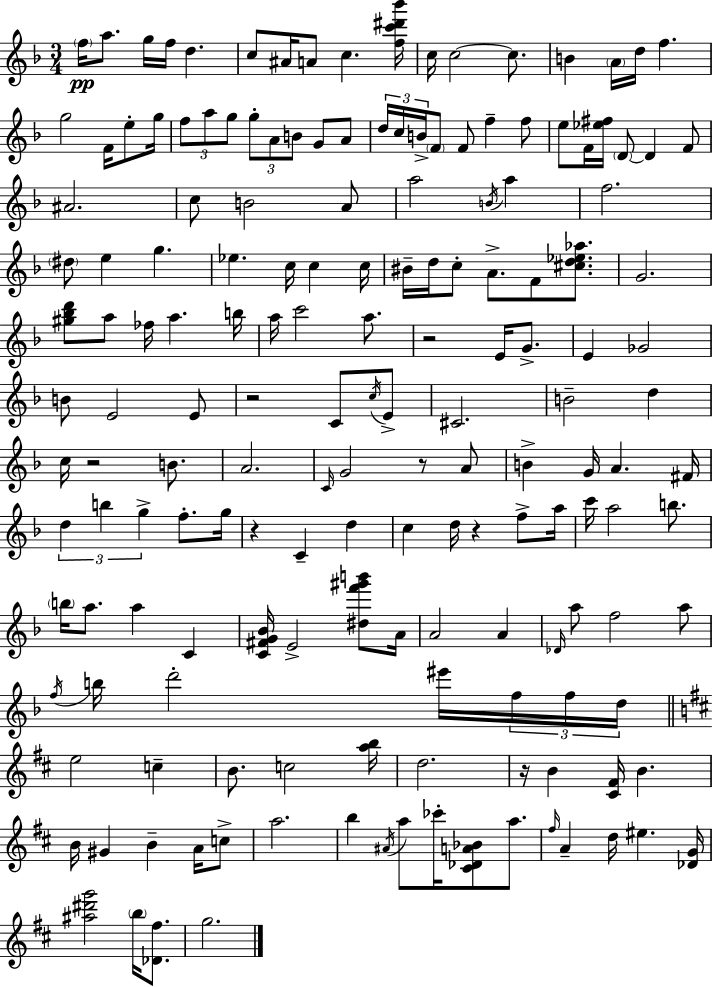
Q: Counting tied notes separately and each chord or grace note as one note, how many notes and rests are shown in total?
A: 167